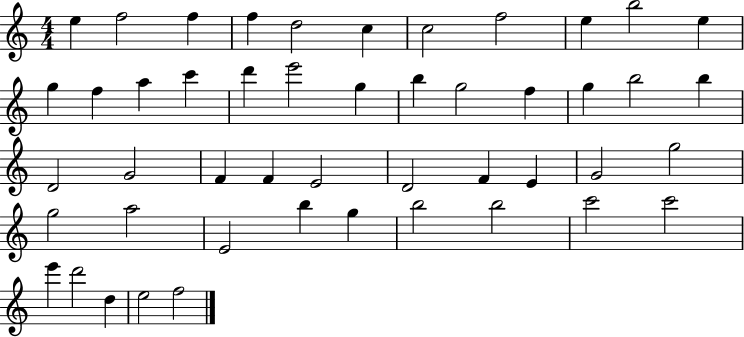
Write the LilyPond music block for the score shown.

{
  \clef treble
  \numericTimeSignature
  \time 4/4
  \key c \major
  e''4 f''2 f''4 | f''4 d''2 c''4 | c''2 f''2 | e''4 b''2 e''4 | \break g''4 f''4 a''4 c'''4 | d'''4 e'''2 g''4 | b''4 g''2 f''4 | g''4 b''2 b''4 | \break d'2 g'2 | f'4 f'4 e'2 | d'2 f'4 e'4 | g'2 g''2 | \break g''2 a''2 | e'2 b''4 g''4 | b''2 b''2 | c'''2 c'''2 | \break e'''4 d'''2 d''4 | e''2 f''2 | \bar "|."
}